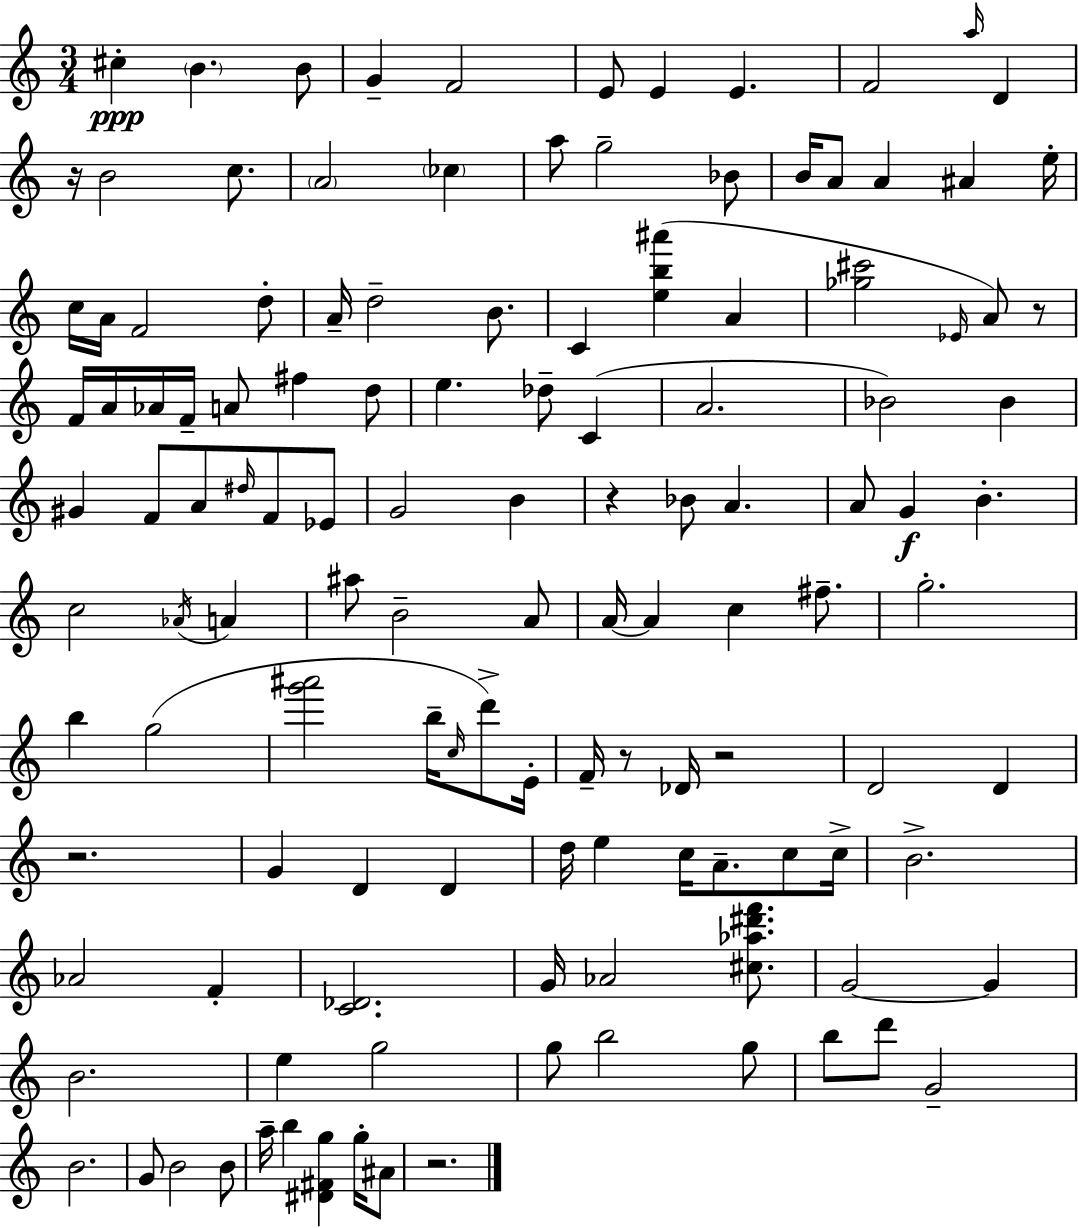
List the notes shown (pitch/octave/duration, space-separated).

C#5/q B4/q. B4/e G4/q F4/h E4/e E4/q E4/q. F4/h {A5/s} D4/q R/s B4/h C5/e. A4/h Cb5/q A5/e G5/h Bb4/e B4/s A4/e A4/q A#4/q E5/s C5/s A4/s F4/h D5/e A4/s D5/h B4/e. C4/q [E5,B5,A#6]/q A4/q [Gb5,C#6]/h {Eb4/s} A4/e R/e F4/s A4/s Ab4/s F4/s A4/e F#5/q D5/e E5/q. Db5/e C4/q A4/h. Bb4/h Bb4/q G#4/q F4/e A4/e {D#5/s} F4/e Eb4/e G4/h B4/q R/q Bb4/e A4/q. A4/e G4/q B4/q. C5/h {Ab4/s} A4/q A#5/e B4/h A4/e A4/s A4/q C5/q F#5/e. G5/h. B5/q G5/h [G6,A#6]/h B5/s {C5/s} D6/e E4/s F4/s R/e Db4/s R/h D4/h D4/q R/h. G4/q D4/q D4/q D5/s E5/q C5/s A4/e. C5/e C5/s B4/h. Ab4/h F4/q [C4,Db4]/h. G4/s Ab4/h [C#5,Ab5,D#6,F6]/e. G4/h G4/q B4/h. E5/q G5/h G5/e B5/h G5/e B5/e D6/e G4/h B4/h. G4/e B4/h B4/e A5/s B5/q [D#4,F#4,G5]/q G5/s A#4/e R/h.